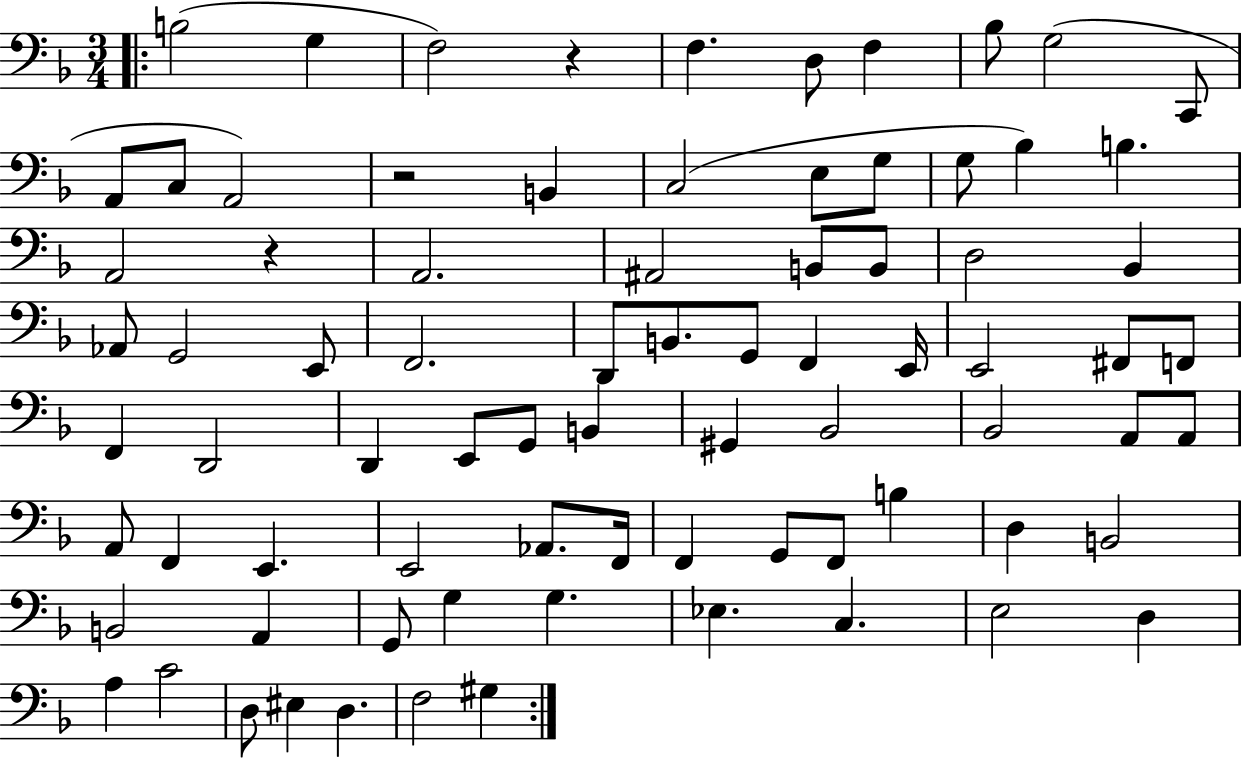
{
  \clef bass
  \numericTimeSignature
  \time 3/4
  \key f \major
  \repeat volta 2 { \bar ".|:" b2( g4 | f2) r4 | f4. d8 f4 | bes8 g2( c,8 | \break a,8 c8 a,2) | r2 b,4 | c2( e8 g8 | g8 bes4) b4. | \break a,2 r4 | a,2. | ais,2 b,8 b,8 | d2 bes,4 | \break aes,8 g,2 e,8 | f,2. | d,8 b,8. g,8 f,4 e,16 | e,2 fis,8 f,8 | \break f,4 d,2 | d,4 e,8 g,8 b,4 | gis,4 bes,2 | bes,2 a,8 a,8 | \break a,8 f,4 e,4. | e,2 aes,8. f,16 | f,4 g,8 f,8 b4 | d4 b,2 | \break b,2 a,4 | g,8 g4 g4. | ees4. c4. | e2 d4 | \break a4 c'2 | d8 eis4 d4. | f2 gis4 | }
}